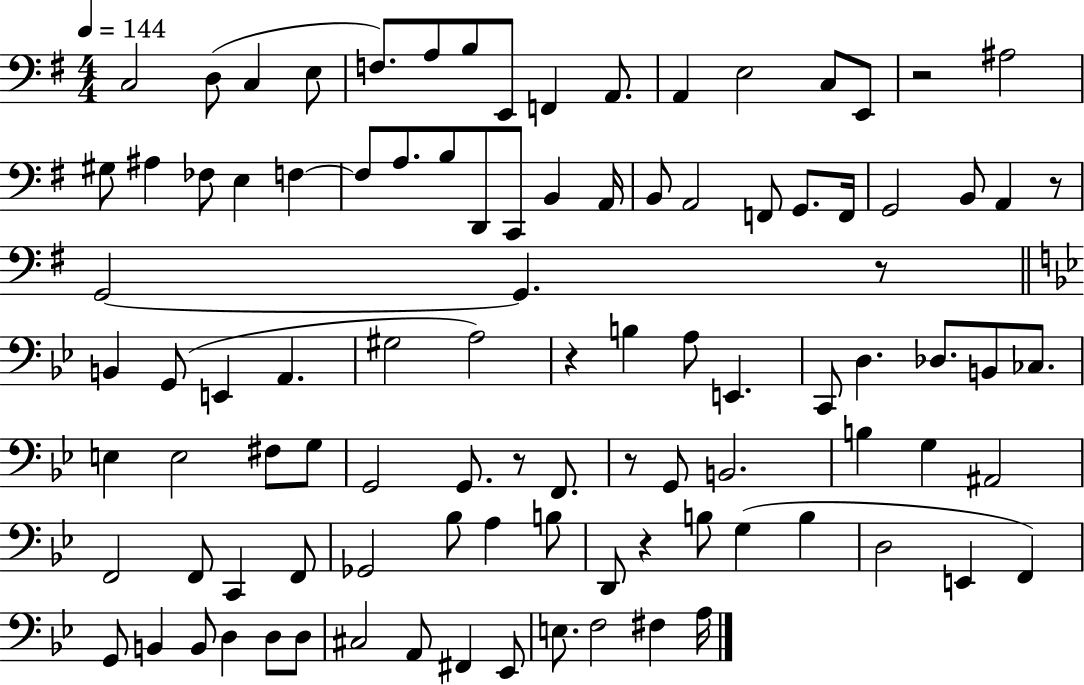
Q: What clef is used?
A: bass